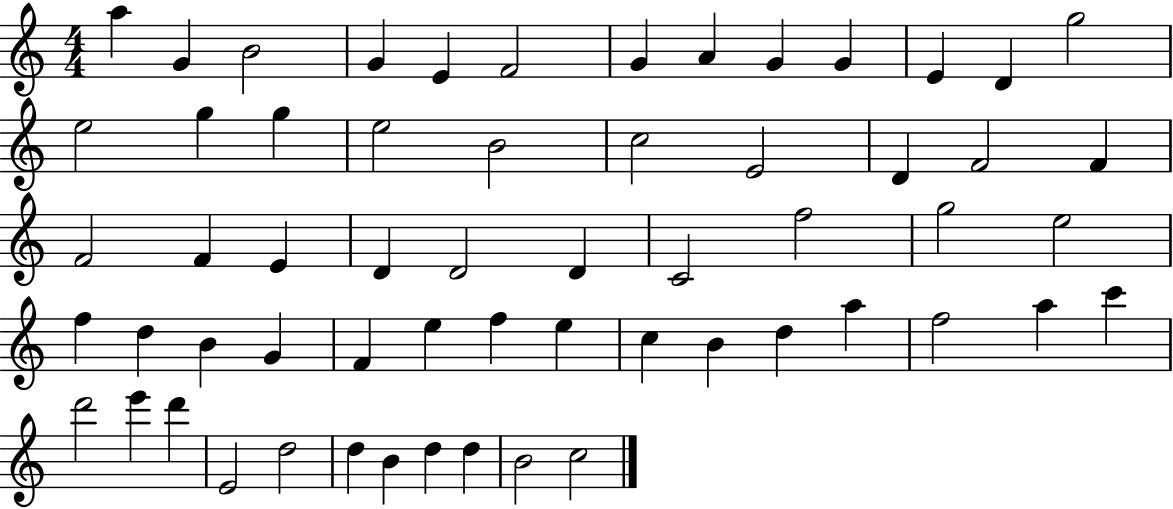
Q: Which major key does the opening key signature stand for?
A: C major